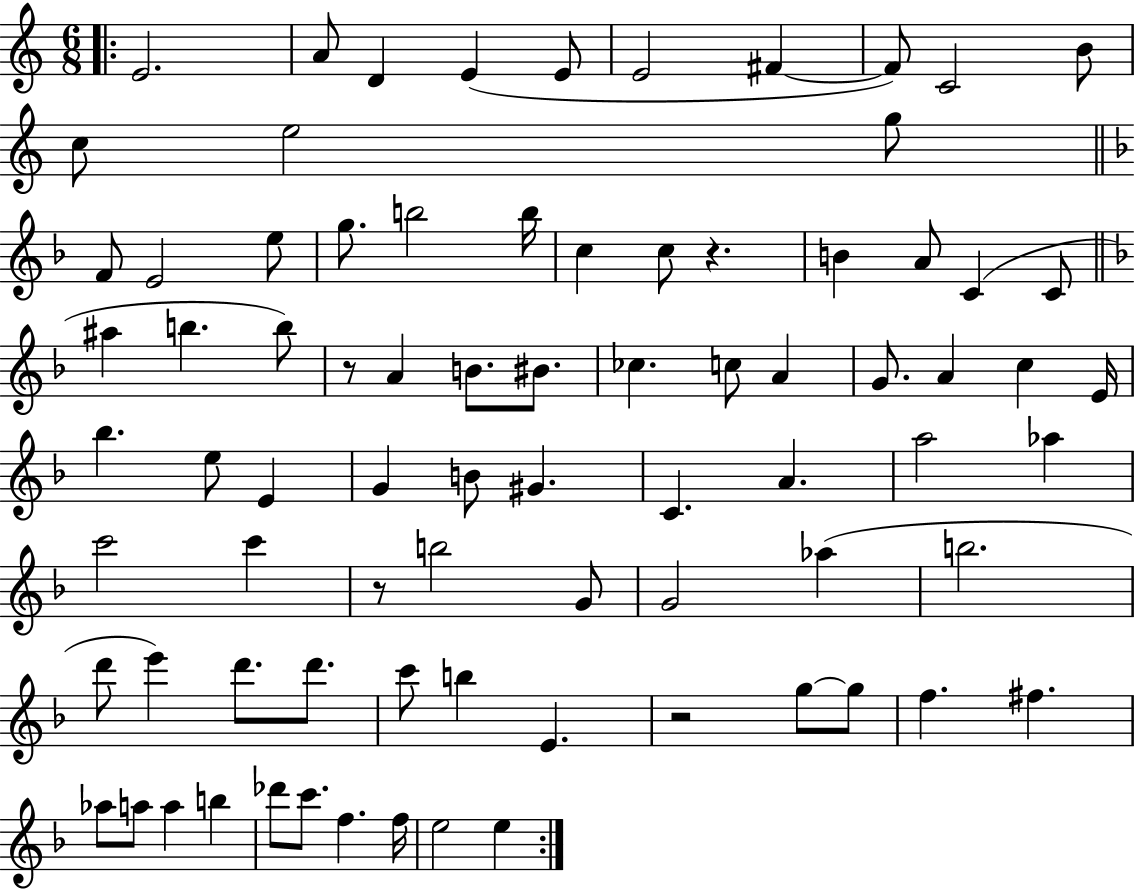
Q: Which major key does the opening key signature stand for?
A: C major